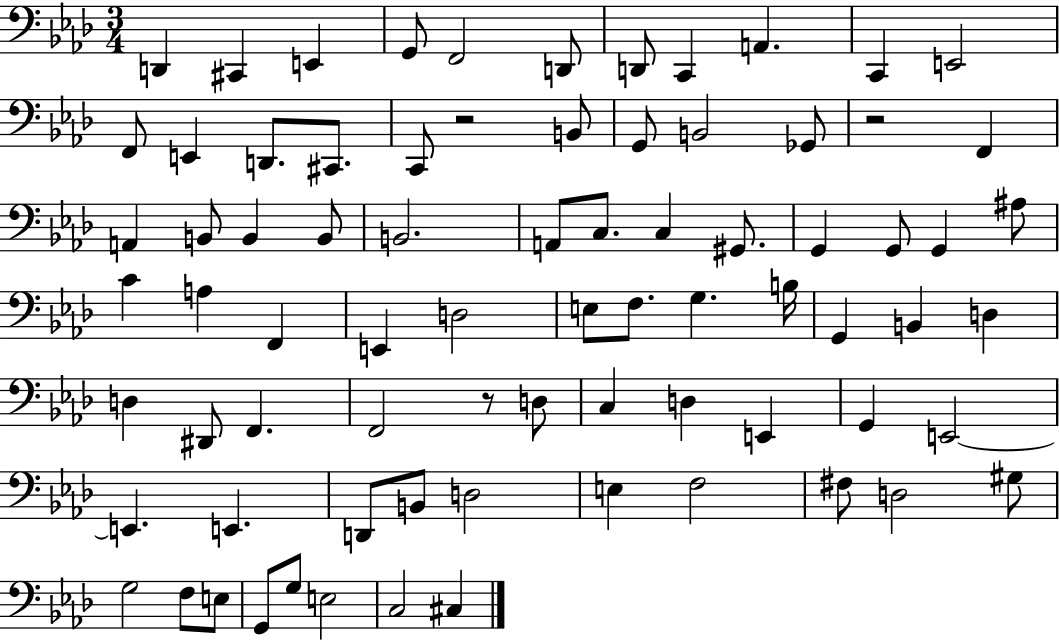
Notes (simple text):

D2/q C#2/q E2/q G2/e F2/h D2/e D2/e C2/q A2/q. C2/q E2/h F2/e E2/q D2/e. C#2/e. C2/e R/h B2/e G2/e B2/h Gb2/e R/h F2/q A2/q B2/e B2/q B2/e B2/h. A2/e C3/e. C3/q G#2/e. G2/q G2/e G2/q A#3/e C4/q A3/q F2/q E2/q D3/h E3/e F3/e. G3/q. B3/s G2/q B2/q D3/q D3/q D#2/e F2/q. F2/h R/e D3/e C3/q D3/q E2/q G2/q E2/h E2/q. E2/q. D2/e B2/e D3/h E3/q F3/h F#3/e D3/h G#3/e G3/h F3/e E3/e G2/e G3/e E3/h C3/h C#3/q